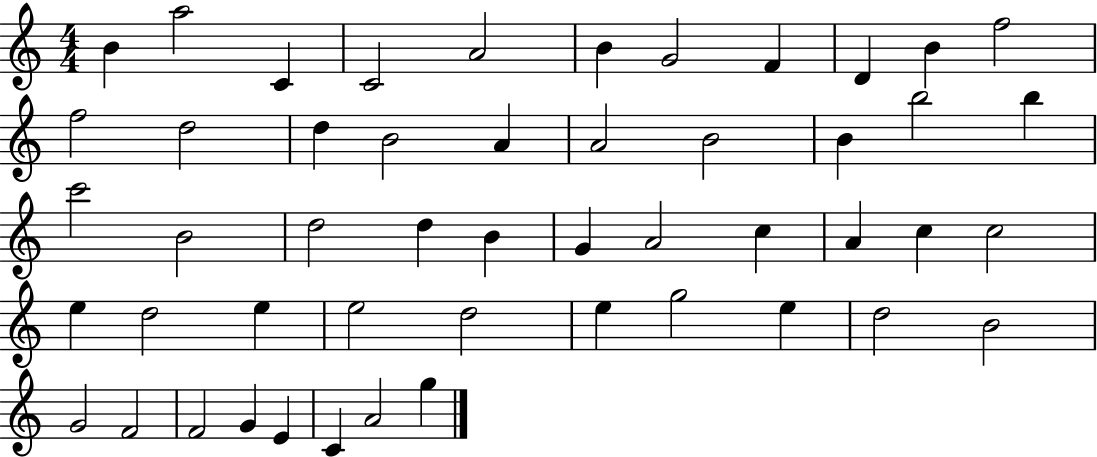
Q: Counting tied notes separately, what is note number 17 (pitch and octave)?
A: A4